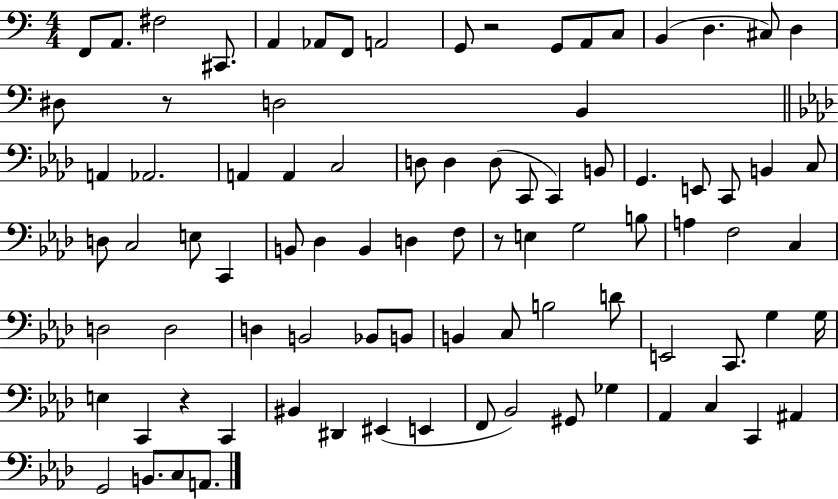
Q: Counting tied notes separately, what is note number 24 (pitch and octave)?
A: C3